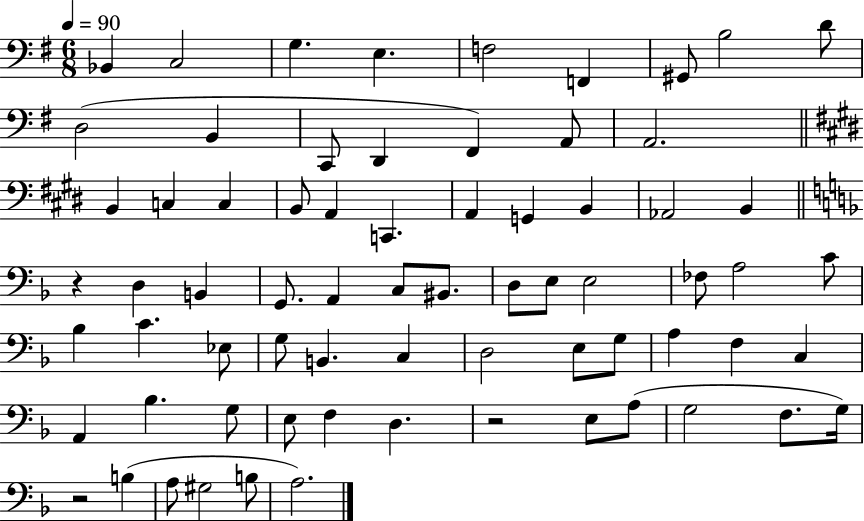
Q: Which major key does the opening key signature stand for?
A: G major